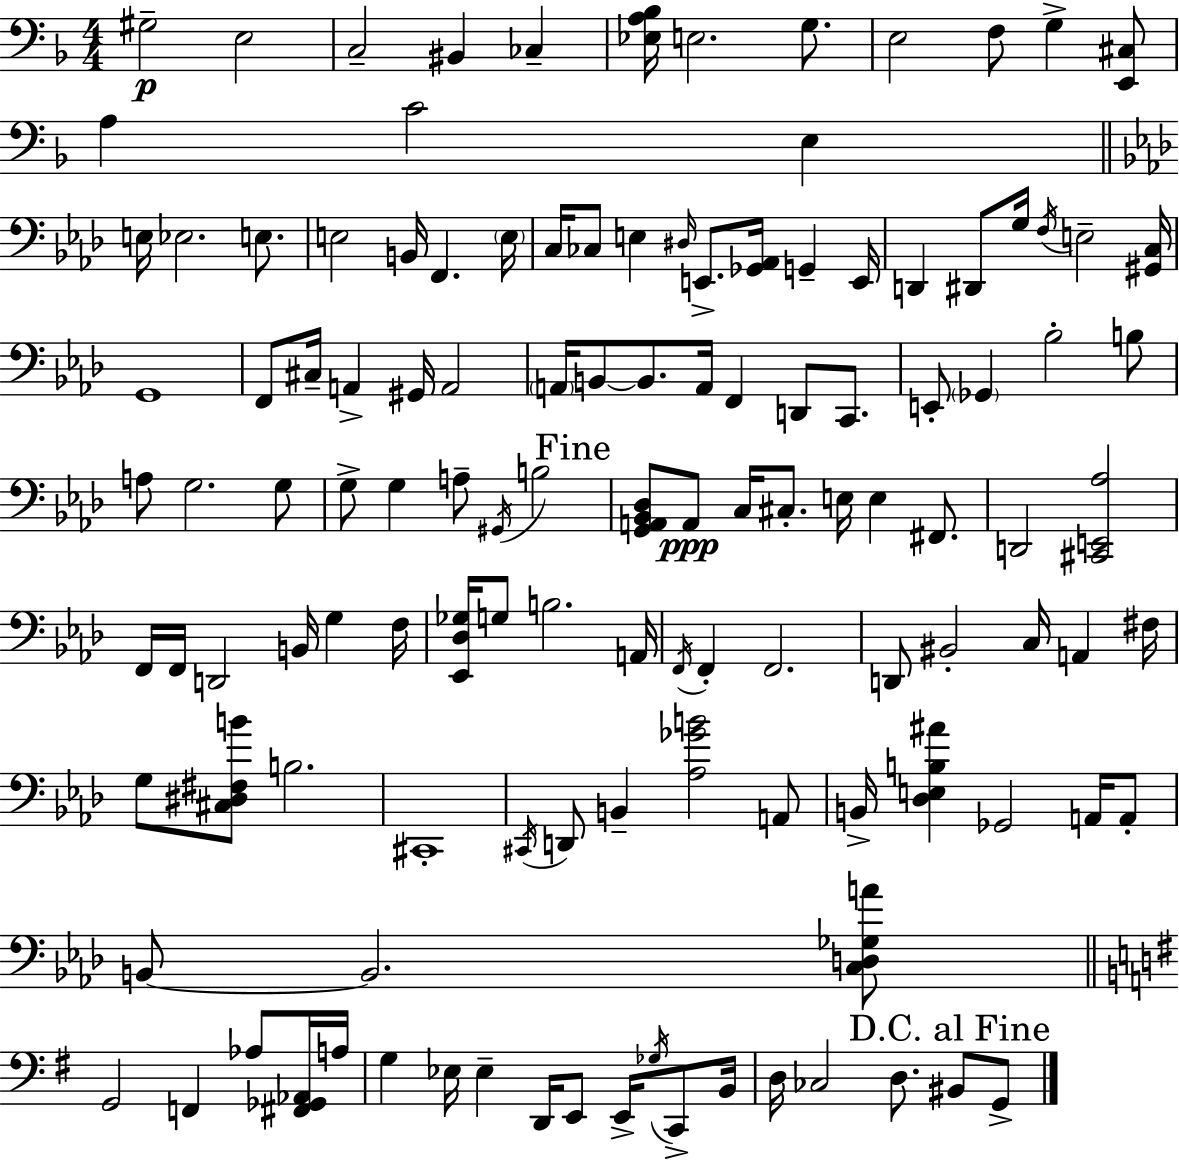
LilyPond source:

{
  \clef bass
  \numericTimeSignature
  \time 4/4
  \key f \major
  gis2--\p e2 | c2-- bis,4 ces4-- | <ees a bes>16 e2. g8. | e2 f8 g4-> <e, cis>8 | \break a4 c'2 e4 | \bar "||" \break \key f \minor e16 ees2. e8. | e2 b,16 f,4. \parenthesize e16 | c16 ces8 e4 \grace { dis16 } e,8.-> <ges, aes,>16 g,4-- e,16 | d,4 dis,8 g16 \acciaccatura { f16 } e2-- <gis, c>16 | \break g,1 | f,8 cis16-- a,4-> gis,16 a,2 | \parenthesize a,16 b,8~ b,8. a,16 f,4 d,8 c,8. | e,8-. \parenthesize ges,4 bes2-. b8 | \break a8 g2. g8 | g8-> g4 a8-- \acciaccatura { gis,16 } b2 | \once \override Score.RehearsalMark.break-visibility = #begin-of-line-invisible \once \override Score.RehearsalMark.self-alignment-X = #RIGHT \mark "Fine" <g, a, bes, des>8 a,8\ppp c16 cis8.-. e16 e4 fis,8. | d,2 <cis, e, aes>2 | \break f,16 f,16 d,2 b,16 g4 f16 | <ees, des ges>16 g8 b2. a,16 | \acciaccatura { f,16 } f,4-. f,2. | d,8 bis,2-. c16 a,4 fis16 | \break g8 <cis dis fis b'>8 b2. | cis,1-. | \acciaccatura { cis,16 } d,8 b,4-- <aes ges' b'>2 a,8 | b,16-> <des e b ais'>4 ges,2 a,16 a,8-. | \break b,8~ b,2. <c d ges a'>8 | \bar "||" \break \key e \minor g,2 f,4 aes8 <fis, ges, aes,>16 a16 | g4 ees16 ees4-- d,16 e,8 e,16-> \acciaccatura { ges16 } c,8-> b,16 | d16 ces2 d8. bis,8 g,8-> | \once \override Score.RehearsalMark.break-visibility = #begin-of-line-invisible \once \override Score.RehearsalMark.self-alignment-X = #RIGHT \mark "D.C. al Fine" \bar "|."
}